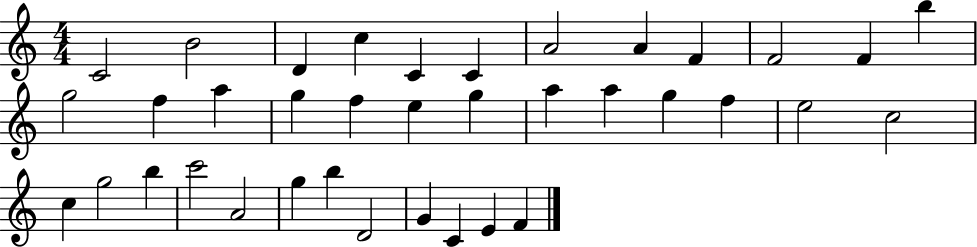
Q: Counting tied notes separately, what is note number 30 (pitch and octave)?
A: A4